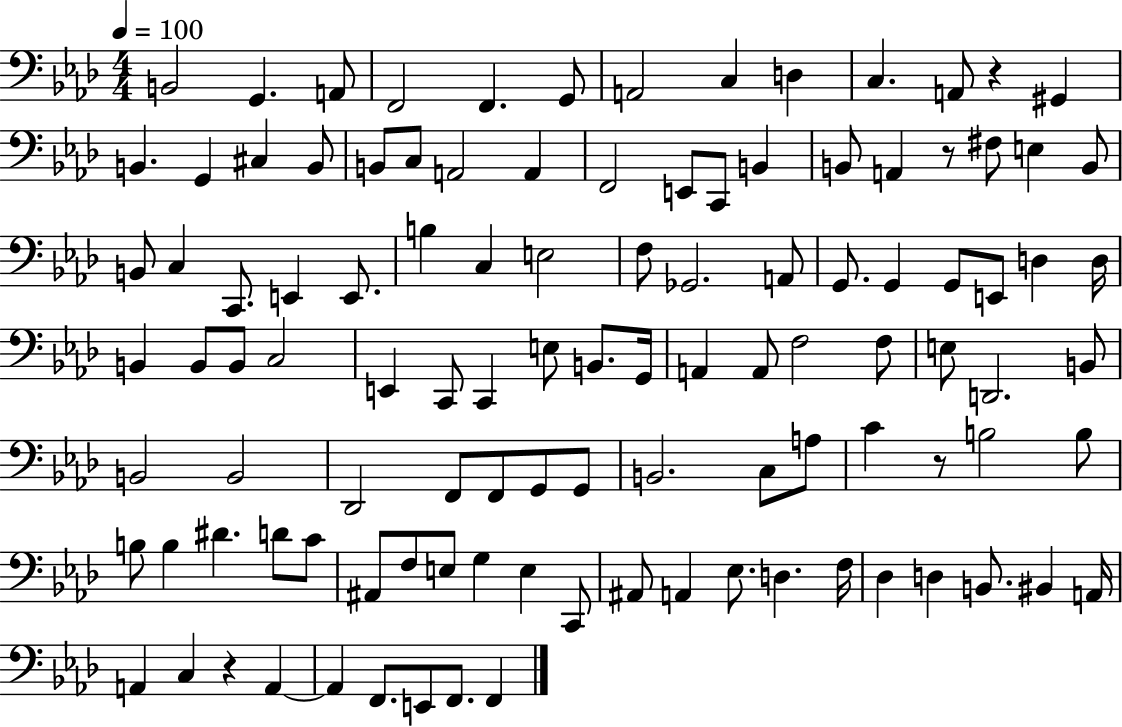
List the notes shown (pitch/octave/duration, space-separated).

B2/h G2/q. A2/e F2/h F2/q. G2/e A2/h C3/q D3/q C3/q. A2/e R/q G#2/q B2/q. G2/q C#3/q B2/e B2/e C3/e A2/h A2/q F2/h E2/e C2/e B2/q B2/e A2/q R/e F#3/e E3/q B2/e B2/e C3/q C2/e. E2/q E2/e. B3/q C3/q E3/h F3/e Gb2/h. A2/e G2/e. G2/q G2/e E2/e D3/q D3/s B2/q B2/e B2/e C3/h E2/q C2/e C2/q E3/e B2/e. G2/s A2/q A2/e F3/h F3/e E3/e D2/h. B2/e B2/h B2/h Db2/h F2/e F2/e G2/e G2/e B2/h. C3/e A3/e C4/q R/e B3/h B3/e B3/e B3/q D#4/q. D4/e C4/e A#2/e F3/e E3/e G3/q E3/q C2/e A#2/e A2/q Eb3/e. D3/q. F3/s Db3/q D3/q B2/e. B#2/q A2/s A2/q C3/q R/q A2/q A2/q F2/e. E2/e F2/e. F2/q